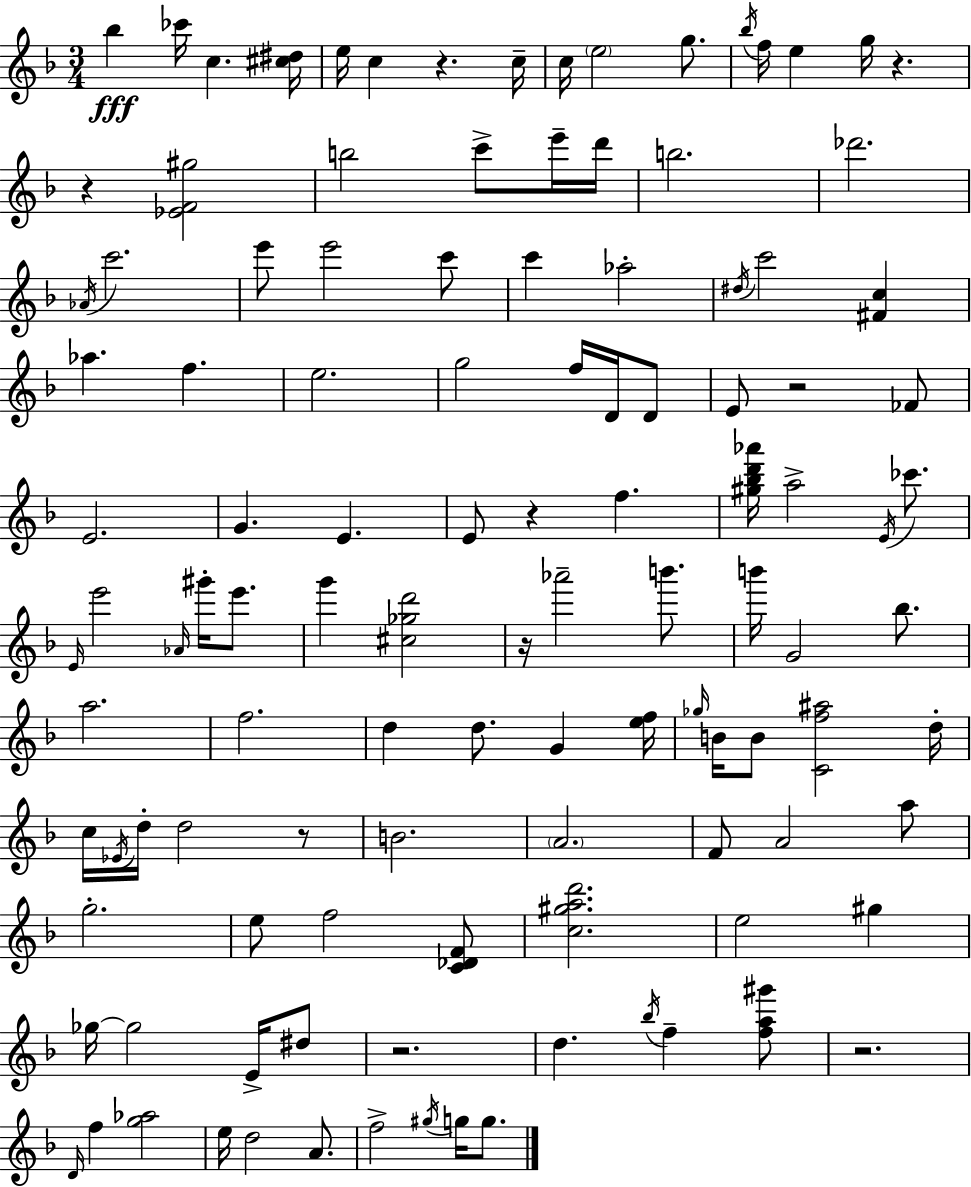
X:1
T:
M:3/4
L:1/8
K:Dm
!fff!b2 _c'/2 =c3 [^c^d]/2 | e/2 c2 z3 !tenuto!c/2 | c/2 e4 g3/2 | {/b/2} f/2 e2 g/2 z3 |
z2 [_EF^g]4 | =b4 !accent!c' !tenuto!e'/2 d'/2 | =b6 | _d'6 |
{/_A/2} c'6 | e' e'4 c' | c'2 ._a4 | {/^d/2} c'4 [^Fc]2 |
_a3 f3 | e6 | g4 f/2 D/2 D | E z4 _F |
E6 | G3 E3 | E z2 f3 | [^gbd'_a']/2 !accent!=a4 {/E/2} _c'3/2 |
{E/2} e'4 {_A/2} .^g'/2 e'3/2 | g'2 [^c_gd']4 | z/2 !tenuto!_a'4 =b'3/2 | =b'/2 G4 _b3/2 |
a6 | f6 | d2 d3/2 G2 [ef]/2 | {_g/2} =B/2 =B [Cf^a]4 .d/2 |
c/2 {/_E/2} .d/2 d4 z | =B6 | A6 | F A4 a |
.g6 | e f4 [C_DF] | [c^gad']6 | e4 ^g2 |
_g/2- _g4 !accent!E/2 ^d | z6 | d3 {/b/2} !tenuto!f2 [fa^g'] | z6 |
{D/2} f2 [g_a]4 | e/2 d4 A3/2 | !accent!f4 {/^g/2} =g/2 =g3/2 |]